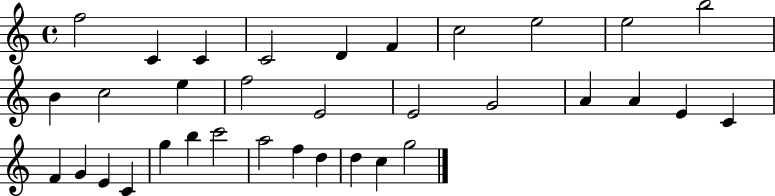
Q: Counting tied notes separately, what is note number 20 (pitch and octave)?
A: E4